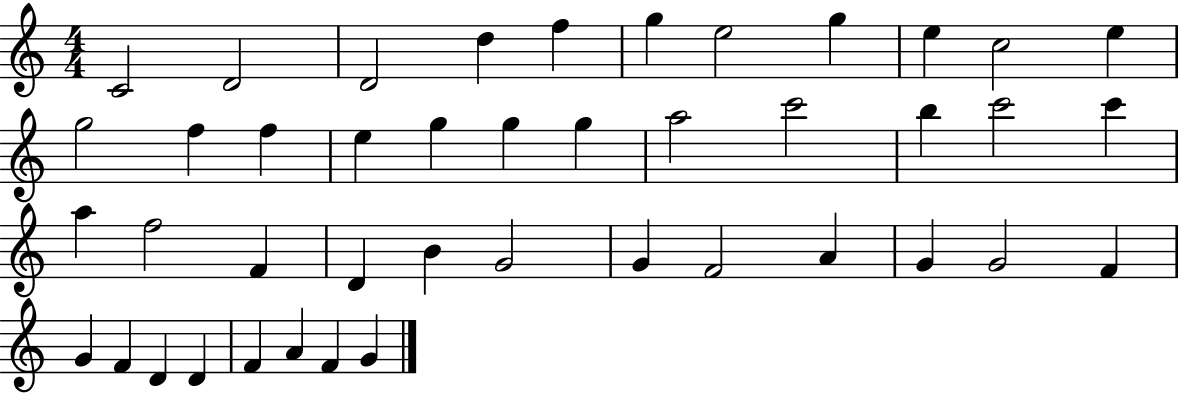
{
  \clef treble
  \numericTimeSignature
  \time 4/4
  \key c \major
  c'2 d'2 | d'2 d''4 f''4 | g''4 e''2 g''4 | e''4 c''2 e''4 | \break g''2 f''4 f''4 | e''4 g''4 g''4 g''4 | a''2 c'''2 | b''4 c'''2 c'''4 | \break a''4 f''2 f'4 | d'4 b'4 g'2 | g'4 f'2 a'4 | g'4 g'2 f'4 | \break g'4 f'4 d'4 d'4 | f'4 a'4 f'4 g'4 | \bar "|."
}